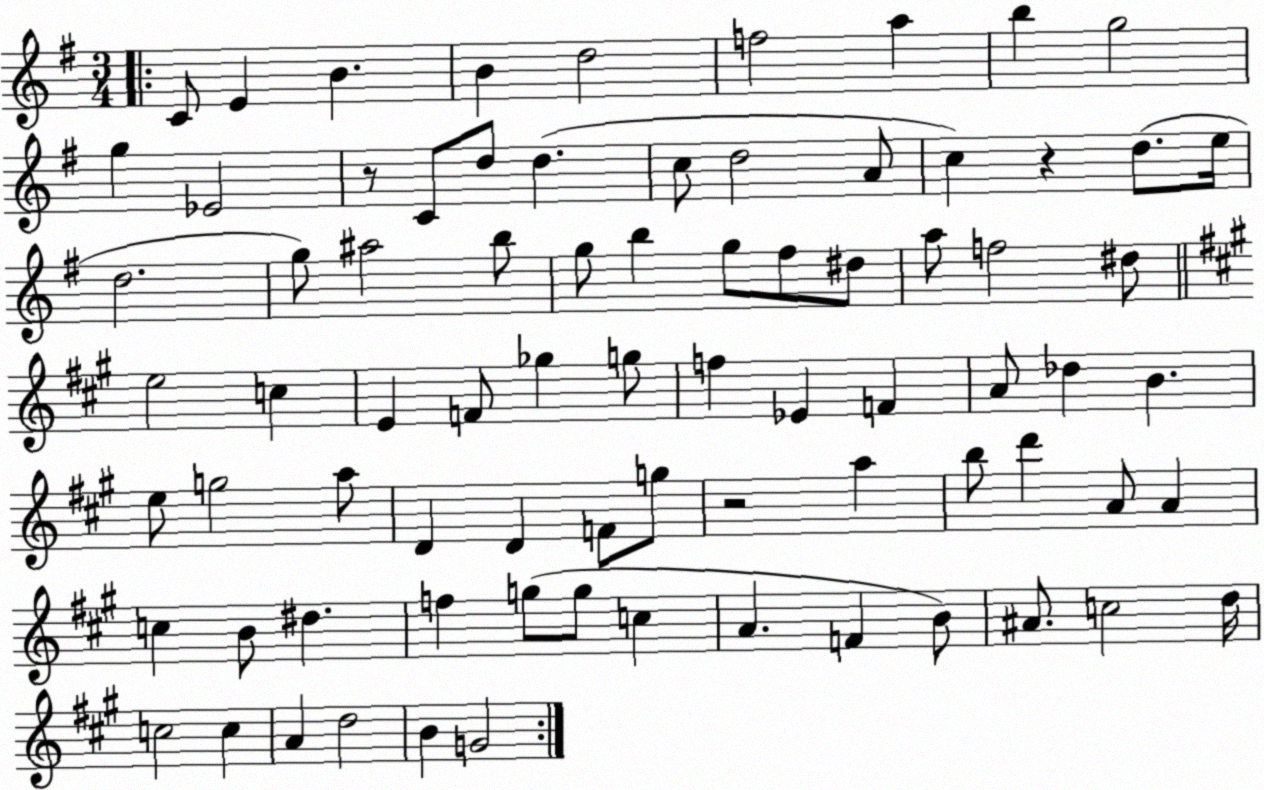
X:1
T:
M:3/4
L:1/8
K:G
|: C E2 B3 | B2 d4 | =f4 a2 | b2 g4 |
g2 _E4 | z C d (d3 | c d4 A | c2) z2 (d3/2 e/2 |
d6 | g) ^a4 b | g b2 g f ^d | a =f4 ^d ||
K:A
e4 =c2 | E2 =F _g2 =g | =f2 _E2 =F2 | A _d2 B3 |
e =g4 a | D2 D2 =F =g | z4 a2 | b d'2 A A2 |
=c2 B ^d3 | =f2 (=g =g =c2 | A3 =F2 B) | ^A3/2 =c4 d/2 |
=c4 =c2 | A2 d4 | B2 =G4 :|